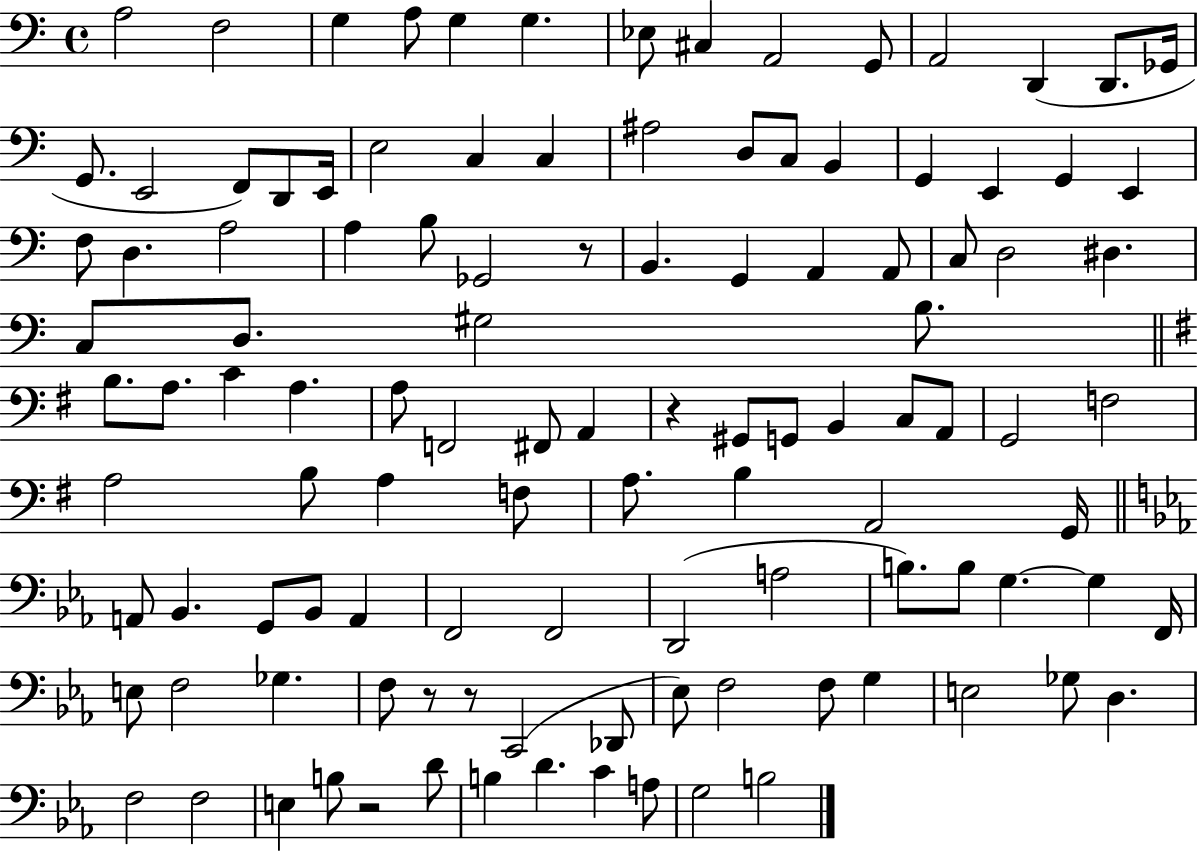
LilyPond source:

{
  \clef bass
  \time 4/4
  \defaultTimeSignature
  \key c \major
  a2 f2 | g4 a8 g4 g4. | ees8 cis4 a,2 g,8 | a,2 d,4( d,8. ges,16 | \break g,8. e,2 f,8) d,8 e,16 | e2 c4 c4 | ais2 d8 c8 b,4 | g,4 e,4 g,4 e,4 | \break f8 d4. a2 | a4 b8 ges,2 r8 | b,4. g,4 a,4 a,8 | c8 d2 dis4. | \break c8 d8. gis2 b8. | \bar "||" \break \key e \minor b8. a8. c'4 a4. | a8 f,2 fis,8 a,4 | r4 gis,8 g,8 b,4 c8 a,8 | g,2 f2 | \break a2 b8 a4 f8 | a8. b4 a,2 g,16 | \bar "||" \break \key c \minor a,8 bes,4. g,8 bes,8 a,4 | f,2 f,2 | d,2( a2 | b8.) b8 g4.~ g4 f,16 | \break e8 f2 ges4. | f8 r8 r8 c,2( des,8 | ees8) f2 f8 g4 | e2 ges8 d4. | \break f2 f2 | e4 b8 r2 d'8 | b4 d'4. c'4 a8 | g2 b2 | \break \bar "|."
}